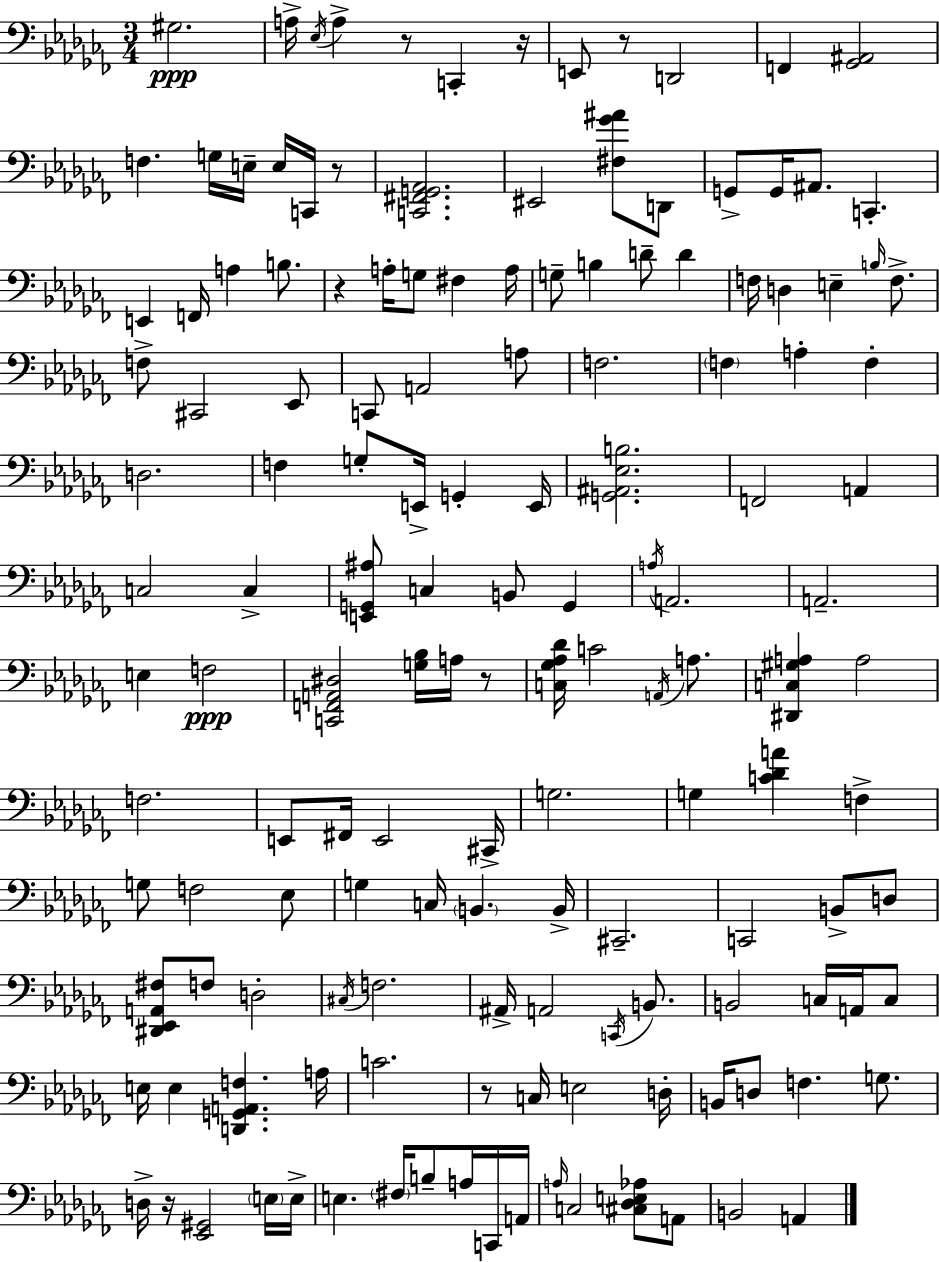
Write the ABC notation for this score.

X:1
T:
M:3/4
L:1/8
K:Abm clef=bass
!ppp!^G,6 | !accent!=A,/2 {/E,/2} !accent!=A,2 z .=C,,2 z/2 | =E,, z =D,,4 | =F,,2 [G,,^A,,]4 |
=F,3 =G,/2 !tenuto!=E,/2 =E,/2 =C,,/2 z | [=C,,^F,,=G,,A,,]6 | ^E,,4 [^F,G^A] =D,, | !accent!=G,, =G,,/2 ^A,,3/2 .=C,,3 |
=E,,2 =F,,/2 =A,2 =B,3/2 | z2 .=A,/2 =G, ^F,2 =A,/2 | !tenuto!=G, =B,2 !tenuto!=D =D2 | =F,/2 =D,2 !tenuto!=E,2 {=B,/2} !accent!=F,3/2 |
!accent!=F, ^C,,4 E,, | =C,, =A,,4 =A, | =F,6 | =F,2 .=A,2 .=F,2 |
=D,6 | =F,2 .=G, !accent!=E,,/2 .=G,,2 =E,,/2 | [=G,,^A,,E,=B,]6 | =F,,4 =A,,2 |
=C,4 !accent!=C,2 | [=E,,=G,,^A,] =C,2 =B,, =G,,2 | {/=A,/2} =A,,6 | !tenuto!=A,,6 |
=E,2 !ppp!=F,4 | [=C,,=F,,=A,,^D,]4 [=G,B,]/2 =A,/2 z | [=C,G,A,D]/2 =C4 {/=A,,/2} =A,3/2 | [^D,,=C,^G,=A,]2 =A,4 |
=F,6 | =E,, ^F,,/2 =E,,4 !accent!^C,,/2 | =G,6 | =G,2 [=CD=A]2 !accent!=F,2 |
=G, =F,4 E, | =G,2 =C,/2 =B,,3 !accent!=B,,/2 | !tenuto!^C,,6 | =C,,4 !accent!=B,, =D, |
[^D,,E,,=A,,^F,] =F, .=D,4 | {/^C,/2} =F,6 | !accent!^A,,/2 =A,,4 {/=C,,/2} =B,,3/2 | =B,,4 =C,/2 =A,,/2 =C, |
=E,/2 =E,2 [=D,,=G,,=A,,=F,]3 =A,/2 | =C6 | z =C,/2 =E,4 .=D,/2 | =B,,/2 =D, =F,3 =G,3/2 |
!accent!=D,/2 z/2 [E,,^G,,]4 =E,/2 !accent!=E,/2 | =E,3 ^F,/2 !tenuto!=B, =A,/2 =C,,/2 =A,,/2 | {=A,/2} =C,4 [^C,D,=E,_A,] =A,, | =B,,4 =A,,2 |]